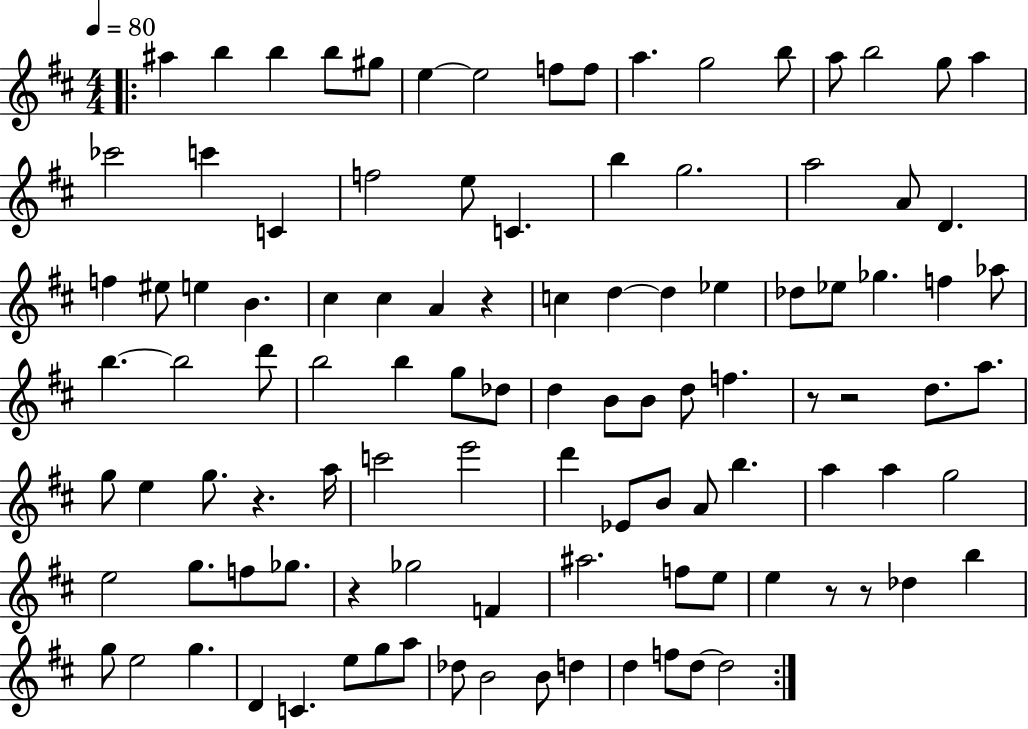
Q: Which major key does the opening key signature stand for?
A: D major